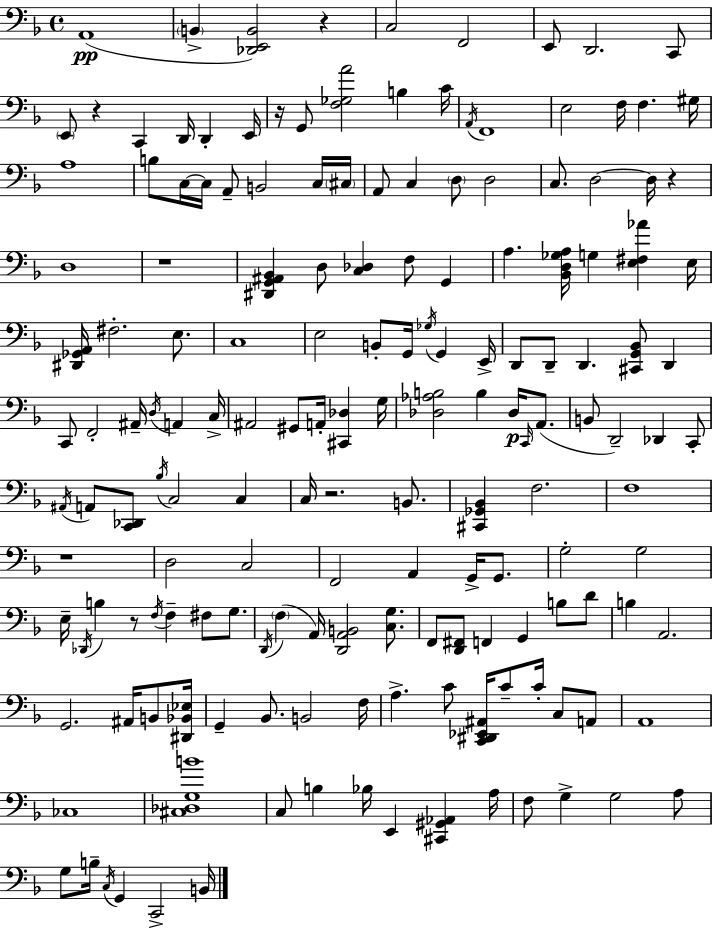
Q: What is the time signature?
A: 4/4